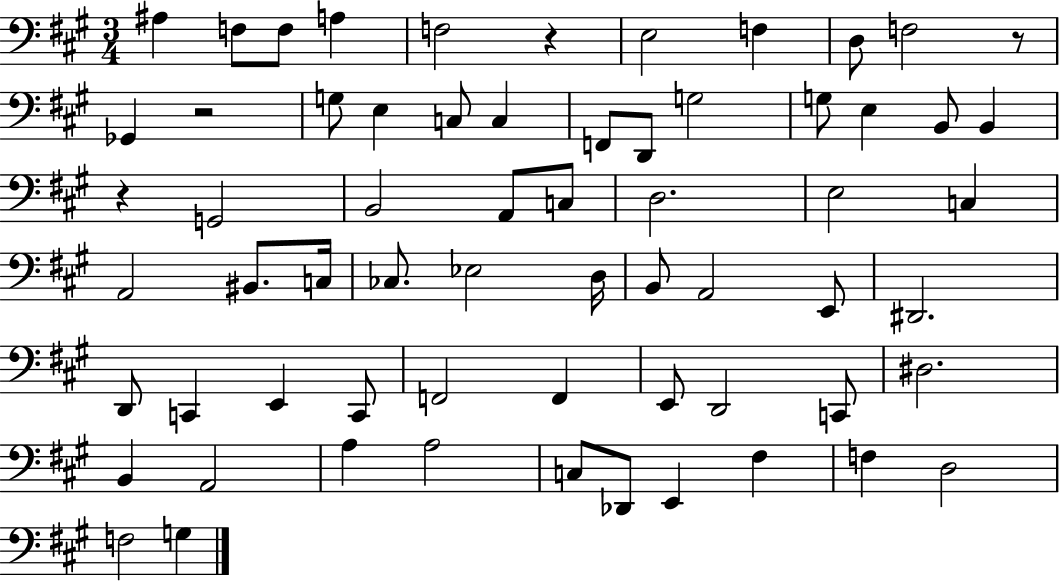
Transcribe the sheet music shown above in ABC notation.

X:1
T:
M:3/4
L:1/8
K:A clef=bass
^A,2 =F, =F, =A,2 | =F,4 z2 | E,4 =F,2 | D, =F,4 z |
_G,,2 z4 | =G, E,2 =C, =C,2 | =F,, D,, =G,4 | =G, E,2 B,, B,,2 |
z2 =G,,4 | B,,4 A,, =C, | D,6 | E,4 =C,2 |
A,,4 ^B,,3/2 =C,/2 | _C,3/2 _E,4 D,/2 | B,, A,,4 E,, | ^D,,6 |
D,, =C,,2 E,,2 =C,, | =F,,4 =F,,2 | E,, D,,4 =C,, | ^D,6 |
B,,2 A,,4 | A,2 A,4 | =C, _D,, E,,2 F,2 | =F,2 D,4 |
=F,4 =G,2 |]